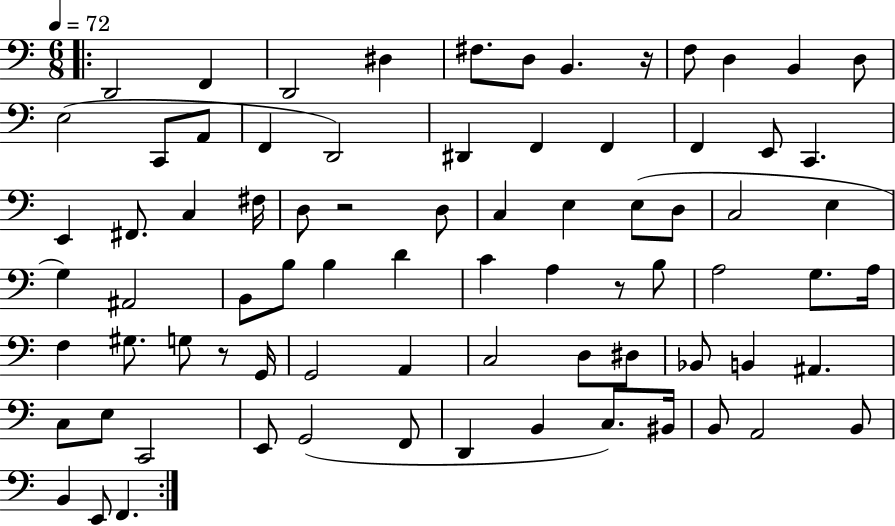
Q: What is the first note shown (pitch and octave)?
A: D2